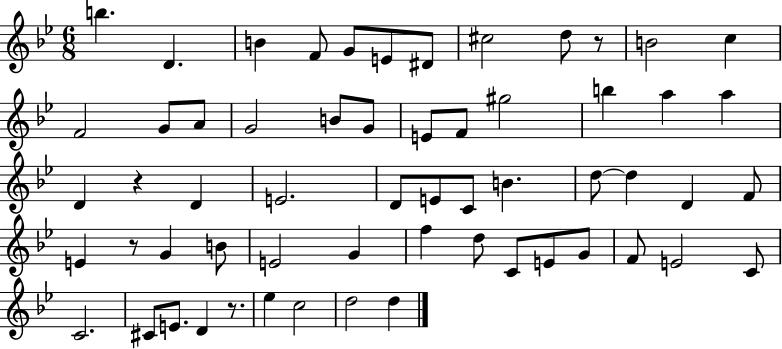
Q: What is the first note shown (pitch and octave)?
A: B5